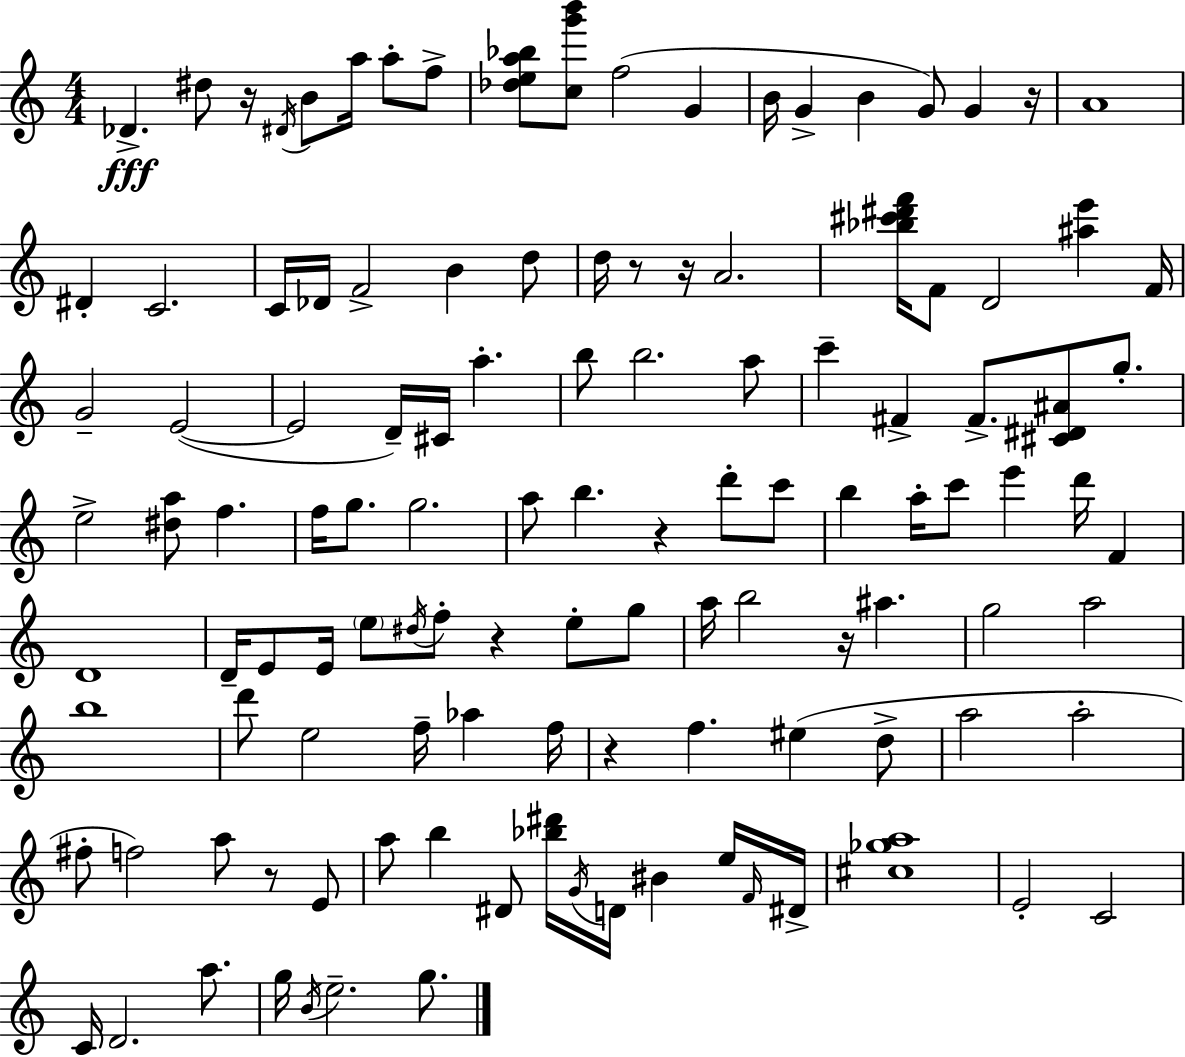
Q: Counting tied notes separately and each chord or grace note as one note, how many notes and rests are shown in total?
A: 119